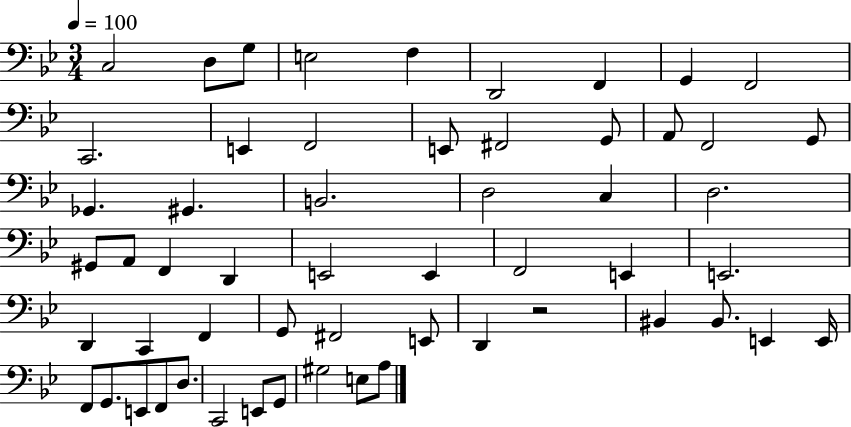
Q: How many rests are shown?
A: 1